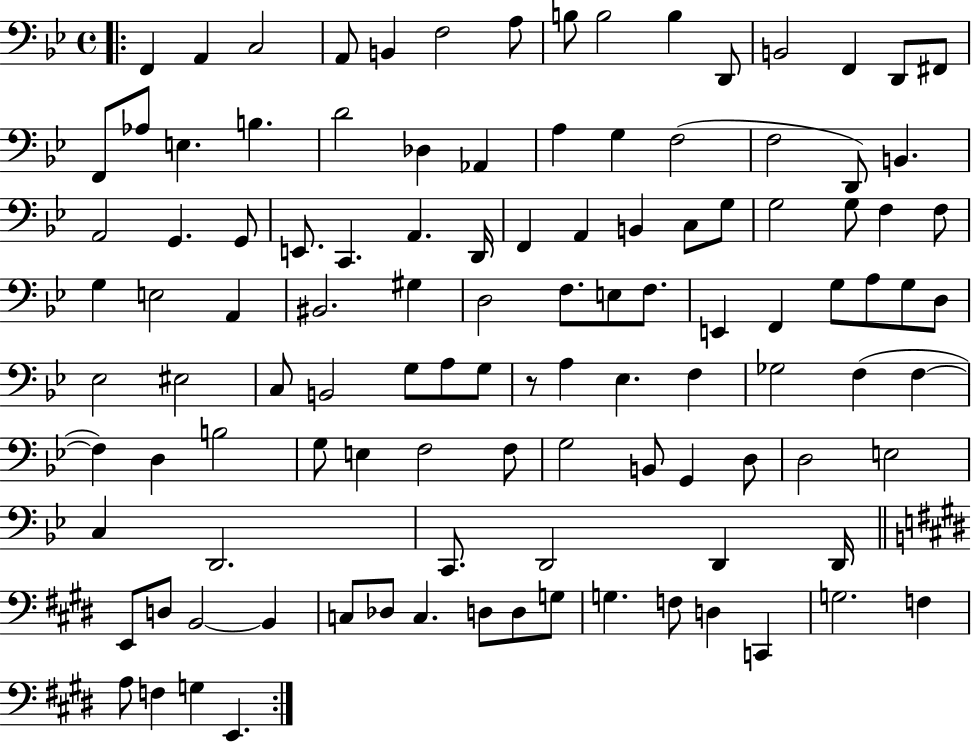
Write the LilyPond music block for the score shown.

{
  \clef bass
  \time 4/4
  \defaultTimeSignature
  \key bes \major
  \repeat volta 2 { \bar ".|:" f,4 a,4 c2 | a,8 b,4 f2 a8 | b8 b2 b4 d,8 | b,2 f,4 d,8 fis,8 | \break f,8 aes8 e4. b4. | d'2 des4 aes,4 | a4 g4 f2( | f2 d,8) b,4. | \break a,2 g,4. g,8 | e,8. c,4. a,4. d,16 | f,4 a,4 b,4 c8 g8 | g2 g8 f4 f8 | \break g4 e2 a,4 | bis,2. gis4 | d2 f8. e8 f8. | e,4 f,4 g8 a8 g8 d8 | \break ees2 eis2 | c8 b,2 g8 a8 g8 | r8 a4 ees4. f4 | ges2 f4( f4~ | \break f4) d4 b2 | g8 e4 f2 f8 | g2 b,8 g,4 d8 | d2 e2 | \break c4 d,2. | c,8. d,2 d,4 d,16 | \bar "||" \break \key e \major e,8 d8 b,2~ b,4 | c8 des8 c4. d8 d8 g8 | g4. f8 d4 c,4 | g2. f4 | \break a8 f4 g4 e,4. | }
}